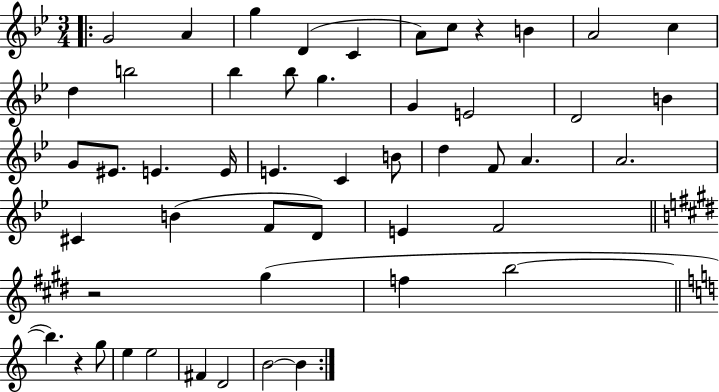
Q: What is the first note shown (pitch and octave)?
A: G4